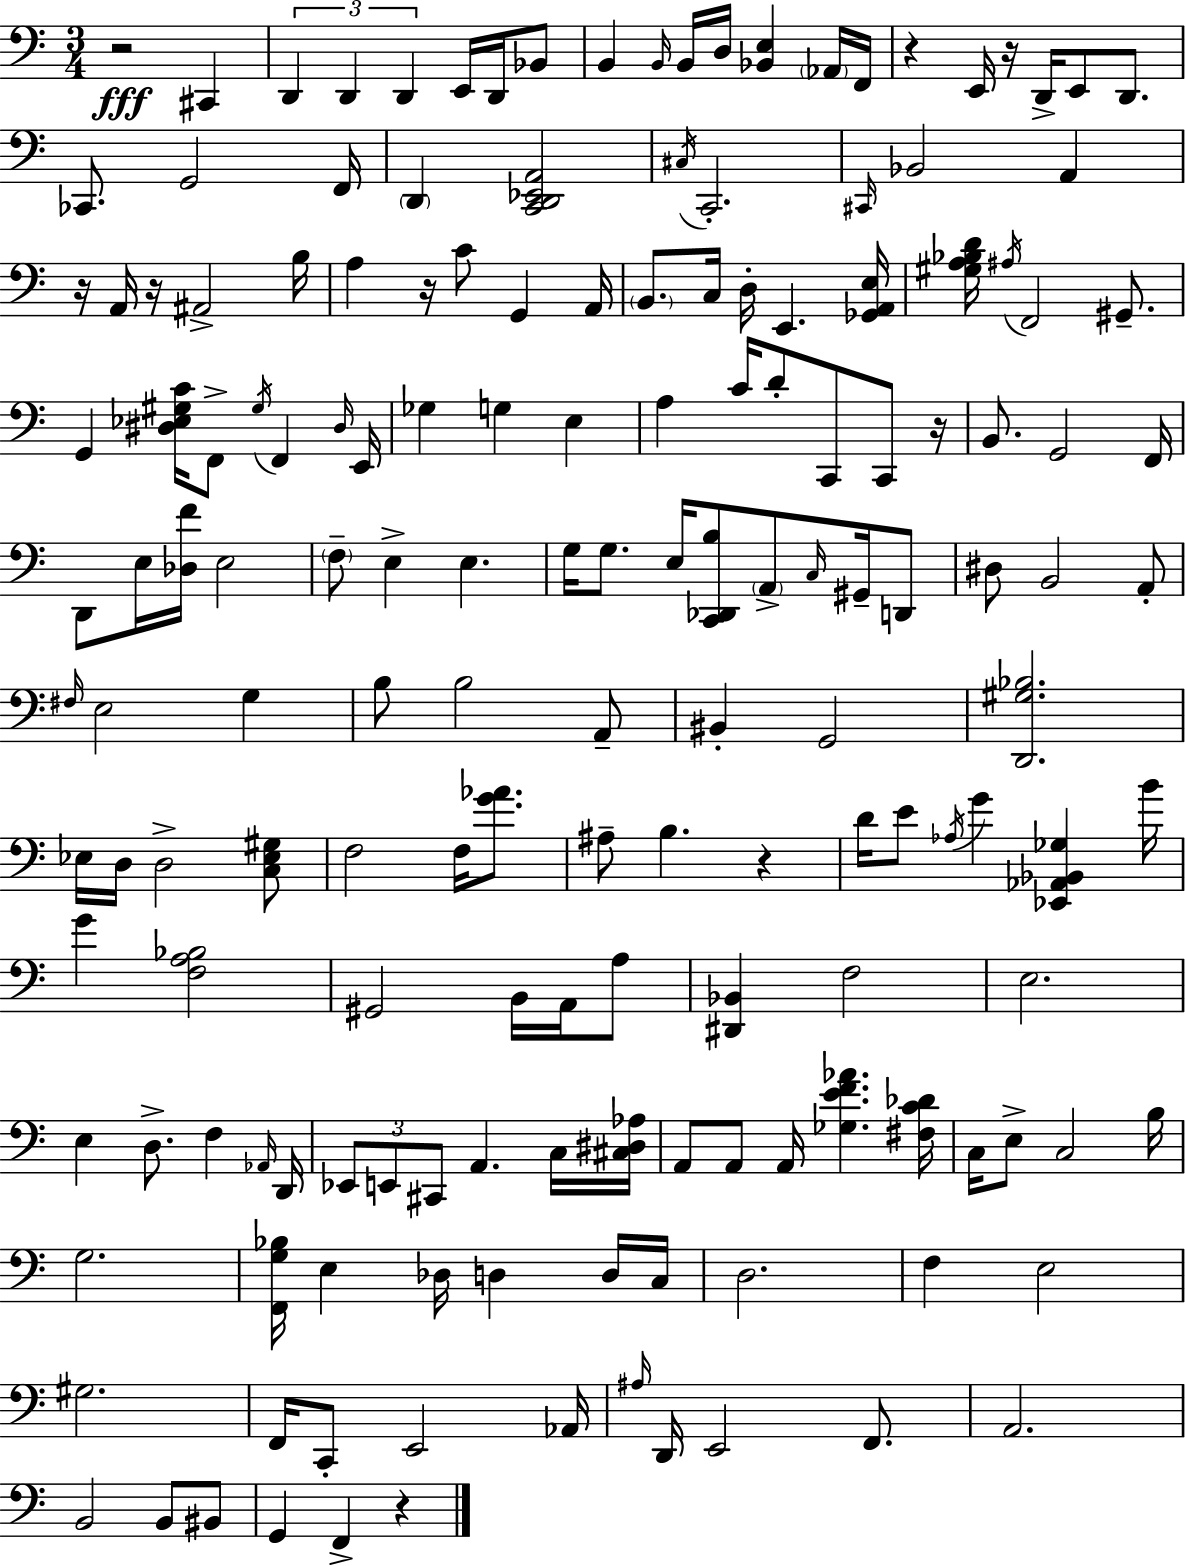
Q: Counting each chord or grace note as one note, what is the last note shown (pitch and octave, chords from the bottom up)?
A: F2